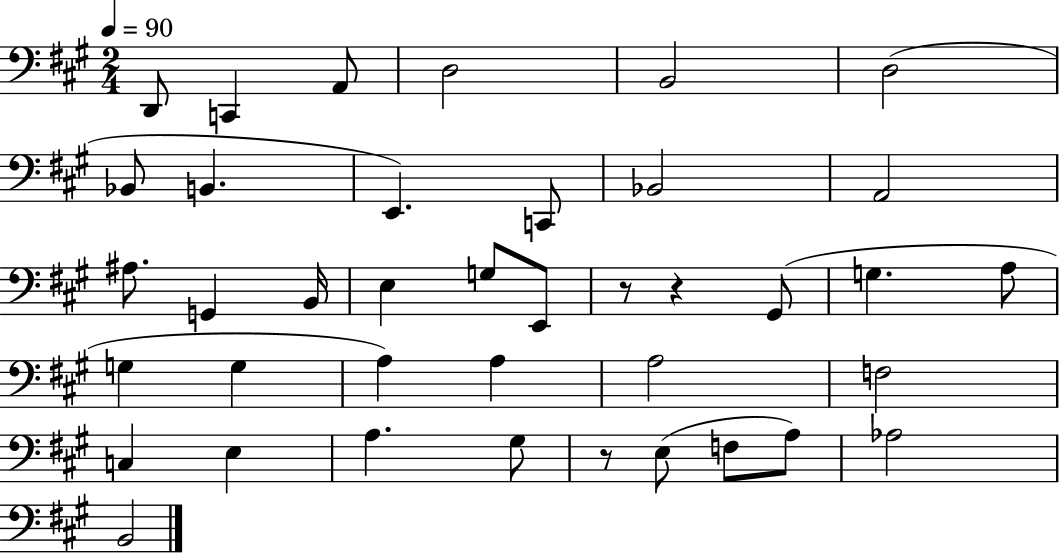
X:1
T:
M:2/4
L:1/8
Q:1/4=90
K:A clef=bass
D,, =C,,2 A,, | D,4 | B,,4 | (D,4 |
_B,, =B,,3 | E,,3) =C,, | _B,,4 | A,,4 |
^A,3/2 =G,,2 B,,/2 | E,2 =G, E,, | z z2 (G,, | =G,3 A, |
=G,2 =G,2 | A,2) A,2 | A,4 | =F,4 |
=C,2 E,2 | A,3 G, | z (E, =F, A,) | _A,4 |
B,,4 |]